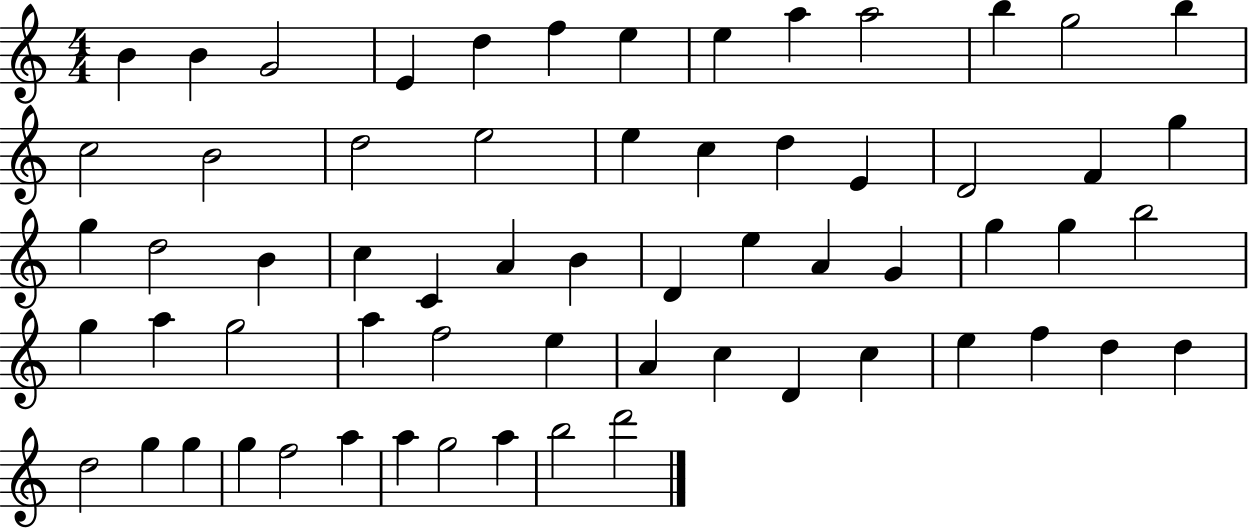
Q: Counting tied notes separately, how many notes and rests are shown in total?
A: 63